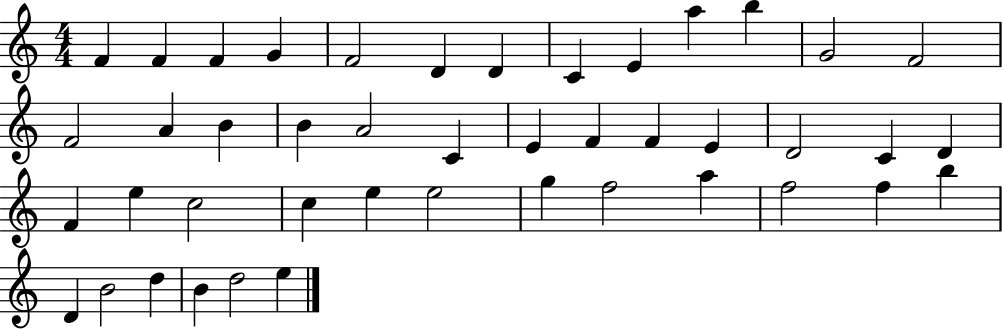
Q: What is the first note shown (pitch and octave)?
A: F4